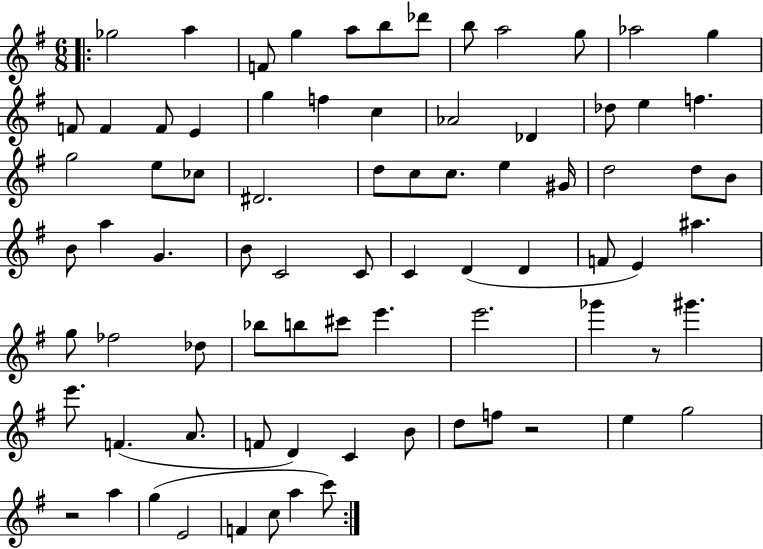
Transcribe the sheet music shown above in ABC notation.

X:1
T:
M:6/8
L:1/8
K:G
|: _g4 a2 | =F g2 a b _d' | b a4 g | _a4 g2 |
=F =F2 =F E2 | g2 =f2 c2 | _A4 _D2 | _d e2 =f3 |
g4 e _c | ^D6 | d c c3/2 e2 ^G/2 | d4 d B |
B a2 G3 | B C4 C | C2 (D2 D2 | =F E2) ^a3 |
g _f4 _d | _b =b ^c' e'3 | e'6 | _g'2 z ^g'3 |
e'3/2 (=F3 A3/2 | =F D2) C2 B | d =f z4 | e2 g4 |
z4 a2 | (g2 E4 | =F2 c a2 c') :|